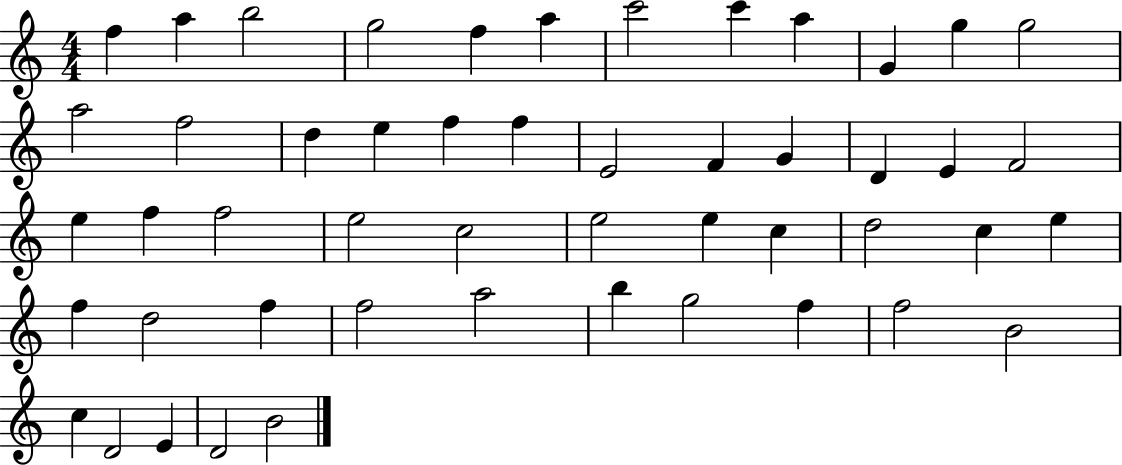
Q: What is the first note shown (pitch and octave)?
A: F5